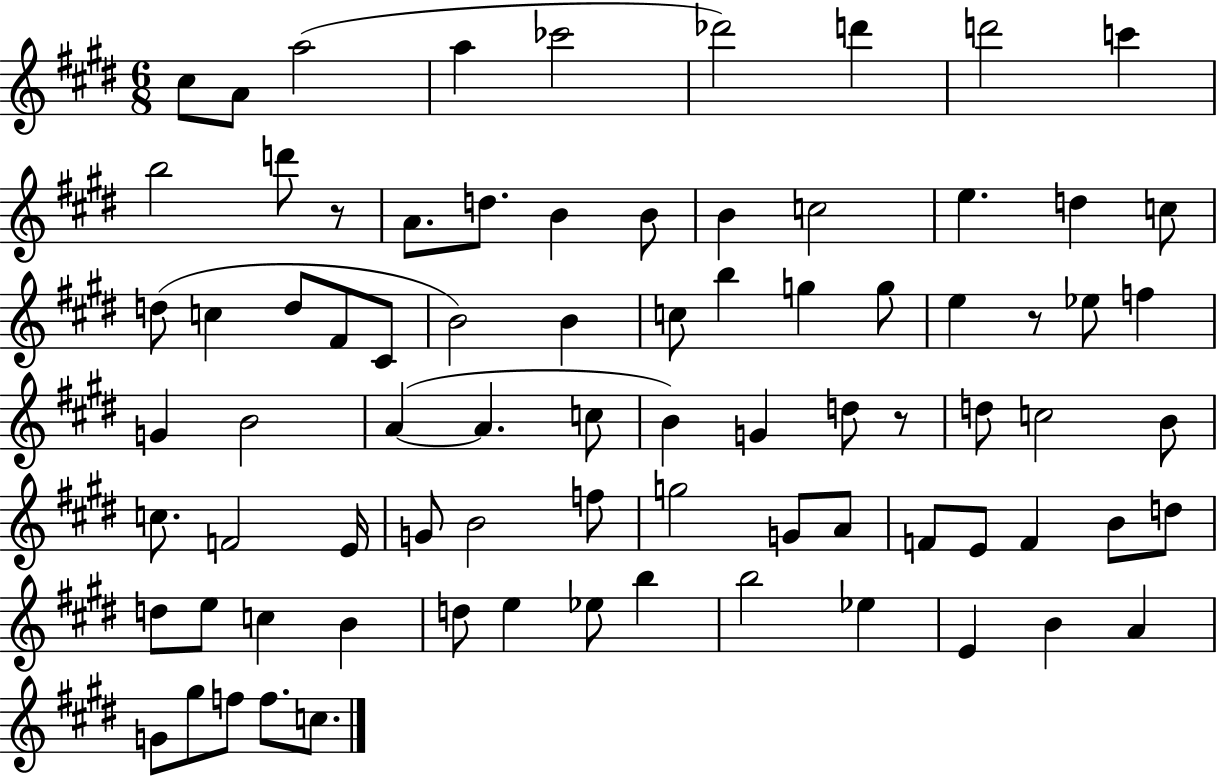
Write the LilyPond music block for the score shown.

{
  \clef treble
  \numericTimeSignature
  \time 6/8
  \key e \major
  cis''8 a'8 a''2( | a''4 ces'''2 | des'''2) d'''4 | d'''2 c'''4 | \break b''2 d'''8 r8 | a'8. d''8. b'4 b'8 | b'4 c''2 | e''4. d''4 c''8 | \break d''8( c''4 d''8 fis'8 cis'8 | b'2) b'4 | c''8 b''4 g''4 g''8 | e''4 r8 ees''8 f''4 | \break g'4 b'2 | a'4~( a'4. c''8 | b'4) g'4 d''8 r8 | d''8 c''2 b'8 | \break c''8. f'2 e'16 | g'8 b'2 f''8 | g''2 g'8 a'8 | f'8 e'8 f'4 b'8 d''8 | \break d''8 e''8 c''4 b'4 | d''8 e''4 ees''8 b''4 | b''2 ees''4 | e'4 b'4 a'4 | \break g'8 gis''8 f''8 f''8. c''8. | \bar "|."
}